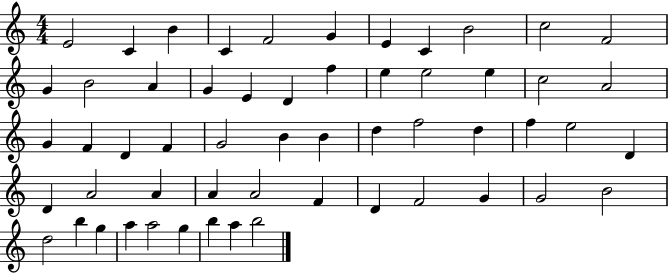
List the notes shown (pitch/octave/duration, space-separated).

E4/h C4/q B4/q C4/q F4/h G4/q E4/q C4/q B4/h C5/h F4/h G4/q B4/h A4/q G4/q E4/q D4/q F5/q E5/q E5/h E5/q C5/h A4/h G4/q F4/q D4/q F4/q G4/h B4/q B4/q D5/q F5/h D5/q F5/q E5/h D4/q D4/q A4/h A4/q A4/q A4/h F4/q D4/q F4/h G4/q G4/h B4/h D5/h B5/q G5/q A5/q A5/h G5/q B5/q A5/q B5/h